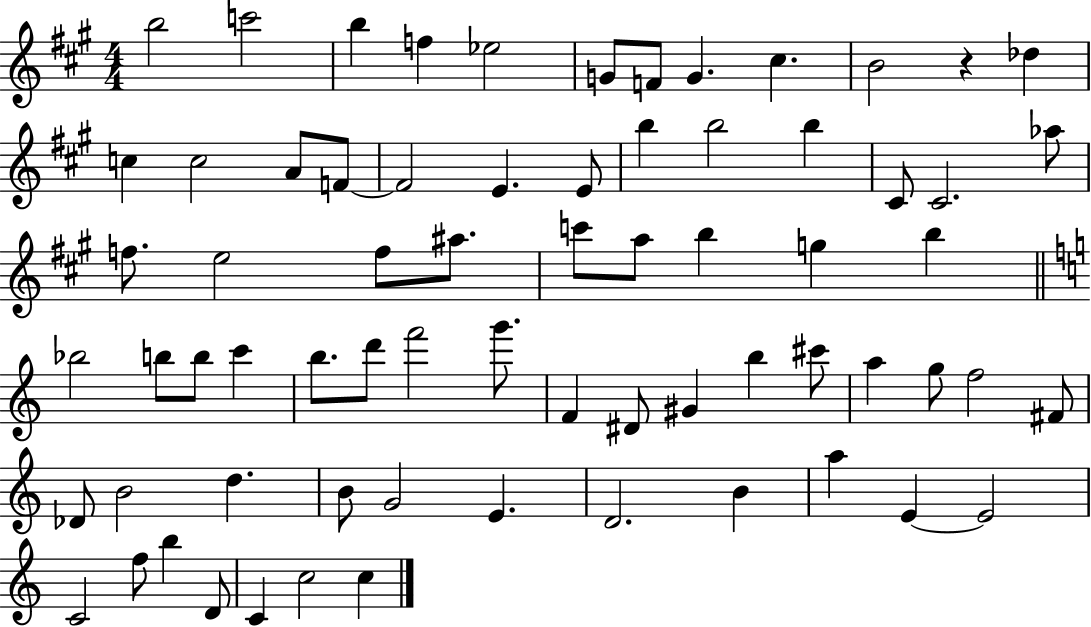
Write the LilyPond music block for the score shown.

{
  \clef treble
  \numericTimeSignature
  \time 4/4
  \key a \major
  b''2 c'''2 | b''4 f''4 ees''2 | g'8 f'8 g'4. cis''4. | b'2 r4 des''4 | \break c''4 c''2 a'8 f'8~ | f'2 e'4. e'8 | b''4 b''2 b''4 | cis'8 cis'2. aes''8 | \break f''8. e''2 f''8 ais''8. | c'''8 a''8 b''4 g''4 b''4 | \bar "||" \break \key c \major bes''2 b''8 b''8 c'''4 | b''8. d'''8 f'''2 g'''8. | f'4 dis'8 gis'4 b''4 cis'''8 | a''4 g''8 f''2 fis'8 | \break des'8 b'2 d''4. | b'8 g'2 e'4. | d'2. b'4 | a''4 e'4~ e'2 | \break c'2 f''8 b''4 d'8 | c'4 c''2 c''4 | \bar "|."
}